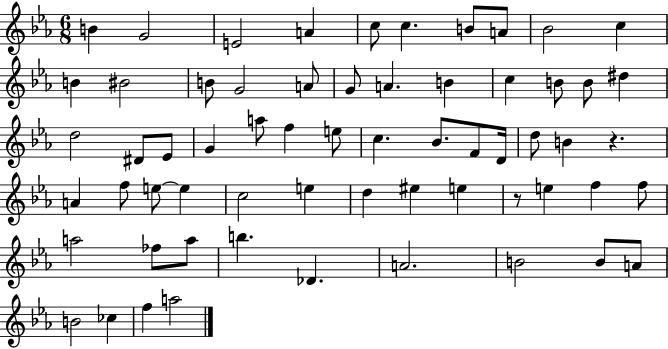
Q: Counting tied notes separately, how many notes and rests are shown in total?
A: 62